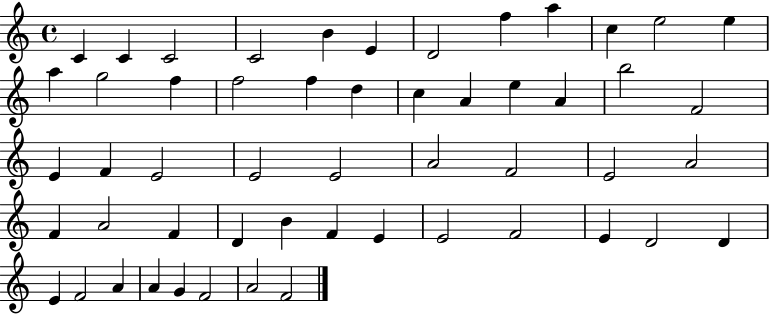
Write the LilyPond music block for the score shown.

{
  \clef treble
  \time 4/4
  \defaultTimeSignature
  \key c \major
  c'4 c'4 c'2 | c'2 b'4 e'4 | d'2 f''4 a''4 | c''4 e''2 e''4 | \break a''4 g''2 f''4 | f''2 f''4 d''4 | c''4 a'4 e''4 a'4 | b''2 f'2 | \break e'4 f'4 e'2 | e'2 e'2 | a'2 f'2 | e'2 a'2 | \break f'4 a'2 f'4 | d'4 b'4 f'4 e'4 | e'2 f'2 | e'4 d'2 d'4 | \break e'4 f'2 a'4 | a'4 g'4 f'2 | a'2 f'2 | \bar "|."
}